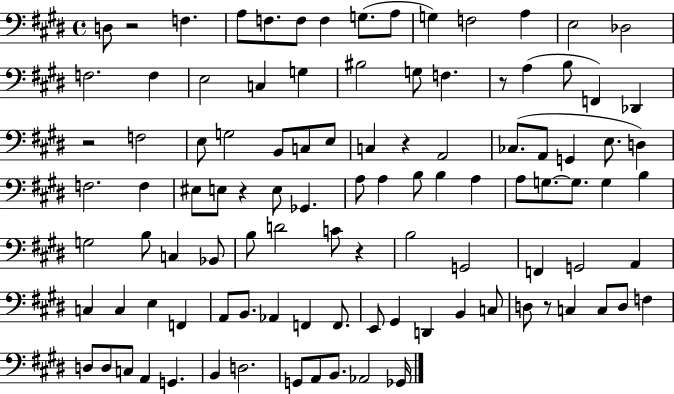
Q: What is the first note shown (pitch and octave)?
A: D3